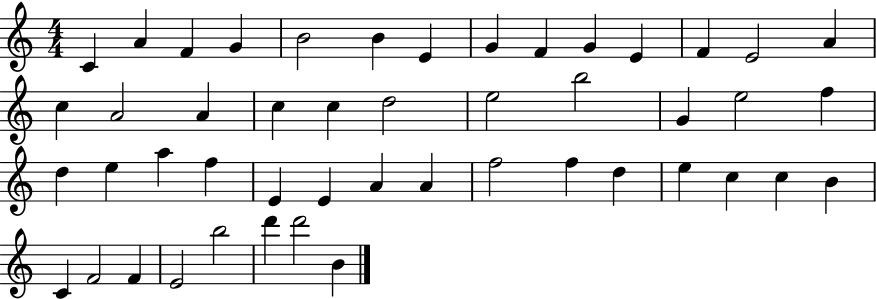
C4/q A4/q F4/q G4/q B4/h B4/q E4/q G4/q F4/q G4/q E4/q F4/q E4/h A4/q C5/q A4/h A4/q C5/q C5/q D5/h E5/h B5/h G4/q E5/h F5/q D5/q E5/q A5/q F5/q E4/q E4/q A4/q A4/q F5/h F5/q D5/q E5/q C5/q C5/q B4/q C4/q F4/h F4/q E4/h B5/h D6/q D6/h B4/q